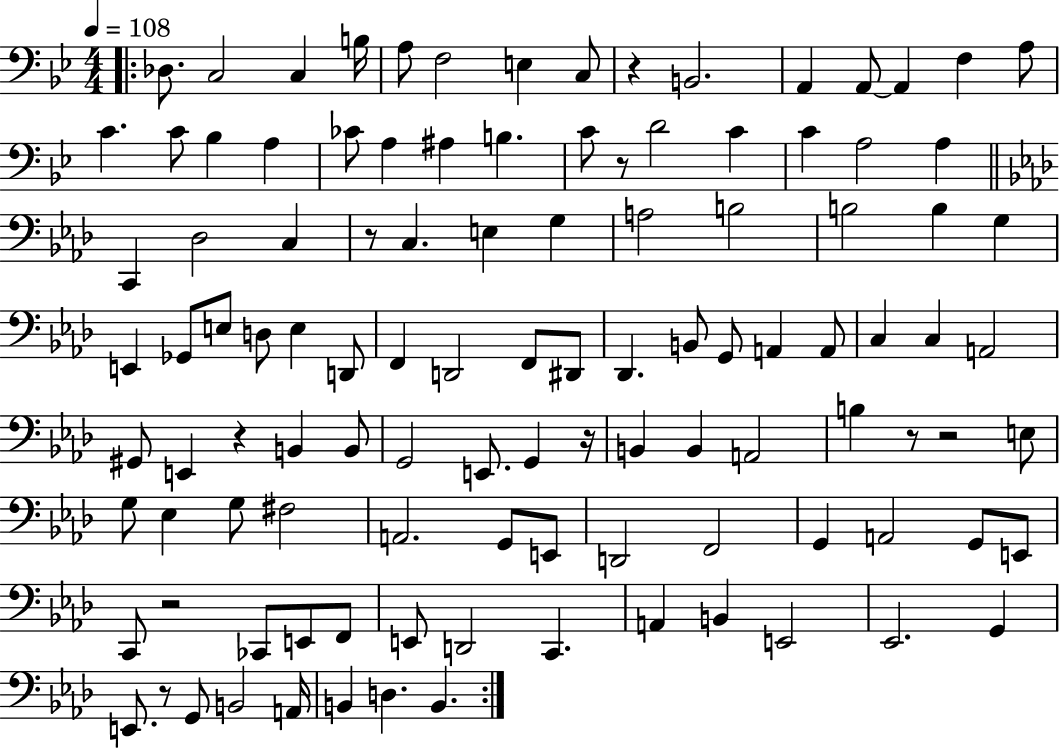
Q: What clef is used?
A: bass